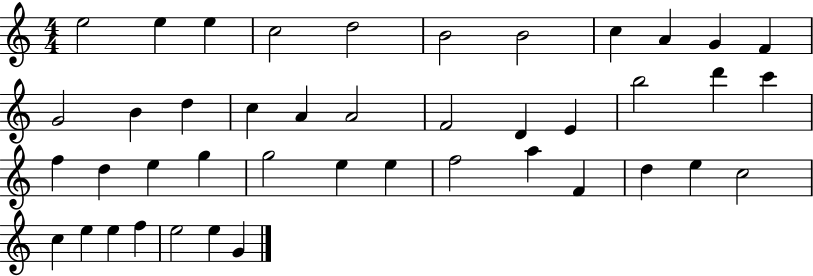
X:1
T:
M:4/4
L:1/8
K:C
e4 e2 e2 | c4 d4 | B4 B4 | c2 A2 G2 F2 |
G4 B2 d2 | c2 A2 A4 | F4 D2 E2 | b4 d'2 c'2 |
f2 d2 e2 g2 | g4 e2 e2 | f4 a2 F2 | d2 e2 c4 |
c2 e2 e2 f2 | e4 e2 G2 |]